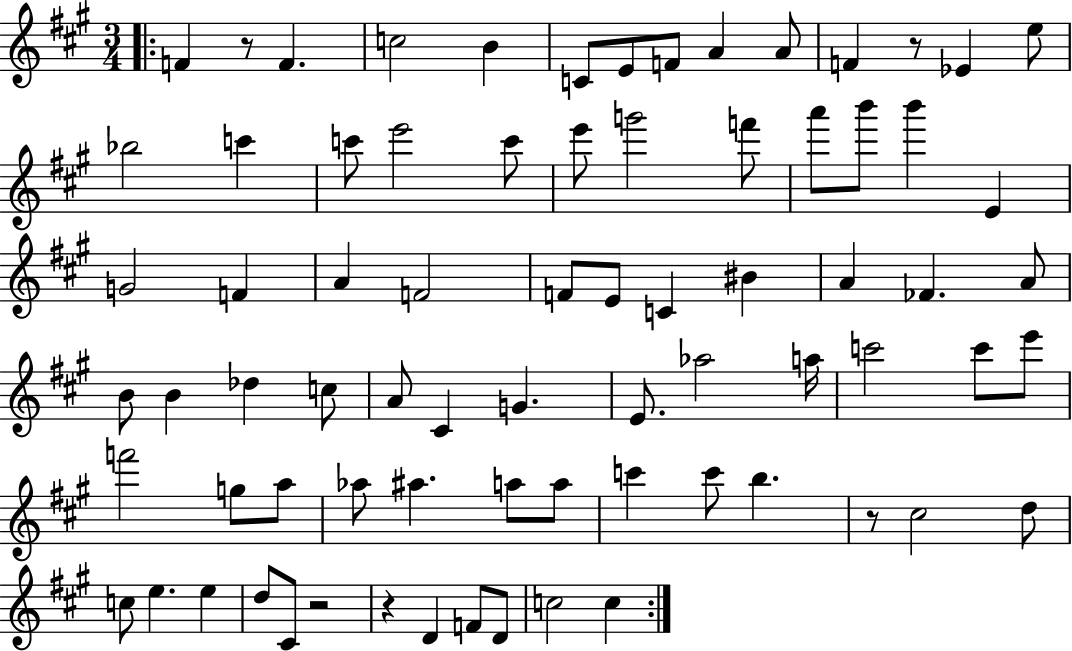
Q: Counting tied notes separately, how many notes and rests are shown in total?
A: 75